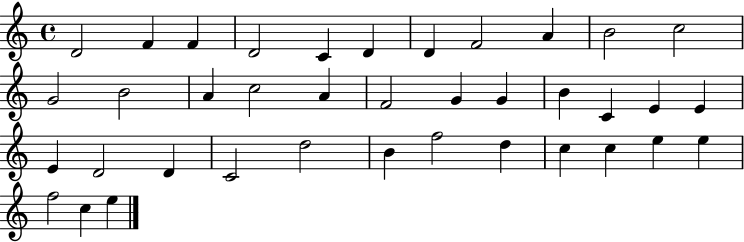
D4/h F4/q F4/q D4/h C4/q D4/q D4/q F4/h A4/q B4/h C5/h G4/h B4/h A4/q C5/h A4/q F4/h G4/q G4/q B4/q C4/q E4/q E4/q E4/q D4/h D4/q C4/h D5/h B4/q F5/h D5/q C5/q C5/q E5/q E5/q F5/h C5/q E5/q